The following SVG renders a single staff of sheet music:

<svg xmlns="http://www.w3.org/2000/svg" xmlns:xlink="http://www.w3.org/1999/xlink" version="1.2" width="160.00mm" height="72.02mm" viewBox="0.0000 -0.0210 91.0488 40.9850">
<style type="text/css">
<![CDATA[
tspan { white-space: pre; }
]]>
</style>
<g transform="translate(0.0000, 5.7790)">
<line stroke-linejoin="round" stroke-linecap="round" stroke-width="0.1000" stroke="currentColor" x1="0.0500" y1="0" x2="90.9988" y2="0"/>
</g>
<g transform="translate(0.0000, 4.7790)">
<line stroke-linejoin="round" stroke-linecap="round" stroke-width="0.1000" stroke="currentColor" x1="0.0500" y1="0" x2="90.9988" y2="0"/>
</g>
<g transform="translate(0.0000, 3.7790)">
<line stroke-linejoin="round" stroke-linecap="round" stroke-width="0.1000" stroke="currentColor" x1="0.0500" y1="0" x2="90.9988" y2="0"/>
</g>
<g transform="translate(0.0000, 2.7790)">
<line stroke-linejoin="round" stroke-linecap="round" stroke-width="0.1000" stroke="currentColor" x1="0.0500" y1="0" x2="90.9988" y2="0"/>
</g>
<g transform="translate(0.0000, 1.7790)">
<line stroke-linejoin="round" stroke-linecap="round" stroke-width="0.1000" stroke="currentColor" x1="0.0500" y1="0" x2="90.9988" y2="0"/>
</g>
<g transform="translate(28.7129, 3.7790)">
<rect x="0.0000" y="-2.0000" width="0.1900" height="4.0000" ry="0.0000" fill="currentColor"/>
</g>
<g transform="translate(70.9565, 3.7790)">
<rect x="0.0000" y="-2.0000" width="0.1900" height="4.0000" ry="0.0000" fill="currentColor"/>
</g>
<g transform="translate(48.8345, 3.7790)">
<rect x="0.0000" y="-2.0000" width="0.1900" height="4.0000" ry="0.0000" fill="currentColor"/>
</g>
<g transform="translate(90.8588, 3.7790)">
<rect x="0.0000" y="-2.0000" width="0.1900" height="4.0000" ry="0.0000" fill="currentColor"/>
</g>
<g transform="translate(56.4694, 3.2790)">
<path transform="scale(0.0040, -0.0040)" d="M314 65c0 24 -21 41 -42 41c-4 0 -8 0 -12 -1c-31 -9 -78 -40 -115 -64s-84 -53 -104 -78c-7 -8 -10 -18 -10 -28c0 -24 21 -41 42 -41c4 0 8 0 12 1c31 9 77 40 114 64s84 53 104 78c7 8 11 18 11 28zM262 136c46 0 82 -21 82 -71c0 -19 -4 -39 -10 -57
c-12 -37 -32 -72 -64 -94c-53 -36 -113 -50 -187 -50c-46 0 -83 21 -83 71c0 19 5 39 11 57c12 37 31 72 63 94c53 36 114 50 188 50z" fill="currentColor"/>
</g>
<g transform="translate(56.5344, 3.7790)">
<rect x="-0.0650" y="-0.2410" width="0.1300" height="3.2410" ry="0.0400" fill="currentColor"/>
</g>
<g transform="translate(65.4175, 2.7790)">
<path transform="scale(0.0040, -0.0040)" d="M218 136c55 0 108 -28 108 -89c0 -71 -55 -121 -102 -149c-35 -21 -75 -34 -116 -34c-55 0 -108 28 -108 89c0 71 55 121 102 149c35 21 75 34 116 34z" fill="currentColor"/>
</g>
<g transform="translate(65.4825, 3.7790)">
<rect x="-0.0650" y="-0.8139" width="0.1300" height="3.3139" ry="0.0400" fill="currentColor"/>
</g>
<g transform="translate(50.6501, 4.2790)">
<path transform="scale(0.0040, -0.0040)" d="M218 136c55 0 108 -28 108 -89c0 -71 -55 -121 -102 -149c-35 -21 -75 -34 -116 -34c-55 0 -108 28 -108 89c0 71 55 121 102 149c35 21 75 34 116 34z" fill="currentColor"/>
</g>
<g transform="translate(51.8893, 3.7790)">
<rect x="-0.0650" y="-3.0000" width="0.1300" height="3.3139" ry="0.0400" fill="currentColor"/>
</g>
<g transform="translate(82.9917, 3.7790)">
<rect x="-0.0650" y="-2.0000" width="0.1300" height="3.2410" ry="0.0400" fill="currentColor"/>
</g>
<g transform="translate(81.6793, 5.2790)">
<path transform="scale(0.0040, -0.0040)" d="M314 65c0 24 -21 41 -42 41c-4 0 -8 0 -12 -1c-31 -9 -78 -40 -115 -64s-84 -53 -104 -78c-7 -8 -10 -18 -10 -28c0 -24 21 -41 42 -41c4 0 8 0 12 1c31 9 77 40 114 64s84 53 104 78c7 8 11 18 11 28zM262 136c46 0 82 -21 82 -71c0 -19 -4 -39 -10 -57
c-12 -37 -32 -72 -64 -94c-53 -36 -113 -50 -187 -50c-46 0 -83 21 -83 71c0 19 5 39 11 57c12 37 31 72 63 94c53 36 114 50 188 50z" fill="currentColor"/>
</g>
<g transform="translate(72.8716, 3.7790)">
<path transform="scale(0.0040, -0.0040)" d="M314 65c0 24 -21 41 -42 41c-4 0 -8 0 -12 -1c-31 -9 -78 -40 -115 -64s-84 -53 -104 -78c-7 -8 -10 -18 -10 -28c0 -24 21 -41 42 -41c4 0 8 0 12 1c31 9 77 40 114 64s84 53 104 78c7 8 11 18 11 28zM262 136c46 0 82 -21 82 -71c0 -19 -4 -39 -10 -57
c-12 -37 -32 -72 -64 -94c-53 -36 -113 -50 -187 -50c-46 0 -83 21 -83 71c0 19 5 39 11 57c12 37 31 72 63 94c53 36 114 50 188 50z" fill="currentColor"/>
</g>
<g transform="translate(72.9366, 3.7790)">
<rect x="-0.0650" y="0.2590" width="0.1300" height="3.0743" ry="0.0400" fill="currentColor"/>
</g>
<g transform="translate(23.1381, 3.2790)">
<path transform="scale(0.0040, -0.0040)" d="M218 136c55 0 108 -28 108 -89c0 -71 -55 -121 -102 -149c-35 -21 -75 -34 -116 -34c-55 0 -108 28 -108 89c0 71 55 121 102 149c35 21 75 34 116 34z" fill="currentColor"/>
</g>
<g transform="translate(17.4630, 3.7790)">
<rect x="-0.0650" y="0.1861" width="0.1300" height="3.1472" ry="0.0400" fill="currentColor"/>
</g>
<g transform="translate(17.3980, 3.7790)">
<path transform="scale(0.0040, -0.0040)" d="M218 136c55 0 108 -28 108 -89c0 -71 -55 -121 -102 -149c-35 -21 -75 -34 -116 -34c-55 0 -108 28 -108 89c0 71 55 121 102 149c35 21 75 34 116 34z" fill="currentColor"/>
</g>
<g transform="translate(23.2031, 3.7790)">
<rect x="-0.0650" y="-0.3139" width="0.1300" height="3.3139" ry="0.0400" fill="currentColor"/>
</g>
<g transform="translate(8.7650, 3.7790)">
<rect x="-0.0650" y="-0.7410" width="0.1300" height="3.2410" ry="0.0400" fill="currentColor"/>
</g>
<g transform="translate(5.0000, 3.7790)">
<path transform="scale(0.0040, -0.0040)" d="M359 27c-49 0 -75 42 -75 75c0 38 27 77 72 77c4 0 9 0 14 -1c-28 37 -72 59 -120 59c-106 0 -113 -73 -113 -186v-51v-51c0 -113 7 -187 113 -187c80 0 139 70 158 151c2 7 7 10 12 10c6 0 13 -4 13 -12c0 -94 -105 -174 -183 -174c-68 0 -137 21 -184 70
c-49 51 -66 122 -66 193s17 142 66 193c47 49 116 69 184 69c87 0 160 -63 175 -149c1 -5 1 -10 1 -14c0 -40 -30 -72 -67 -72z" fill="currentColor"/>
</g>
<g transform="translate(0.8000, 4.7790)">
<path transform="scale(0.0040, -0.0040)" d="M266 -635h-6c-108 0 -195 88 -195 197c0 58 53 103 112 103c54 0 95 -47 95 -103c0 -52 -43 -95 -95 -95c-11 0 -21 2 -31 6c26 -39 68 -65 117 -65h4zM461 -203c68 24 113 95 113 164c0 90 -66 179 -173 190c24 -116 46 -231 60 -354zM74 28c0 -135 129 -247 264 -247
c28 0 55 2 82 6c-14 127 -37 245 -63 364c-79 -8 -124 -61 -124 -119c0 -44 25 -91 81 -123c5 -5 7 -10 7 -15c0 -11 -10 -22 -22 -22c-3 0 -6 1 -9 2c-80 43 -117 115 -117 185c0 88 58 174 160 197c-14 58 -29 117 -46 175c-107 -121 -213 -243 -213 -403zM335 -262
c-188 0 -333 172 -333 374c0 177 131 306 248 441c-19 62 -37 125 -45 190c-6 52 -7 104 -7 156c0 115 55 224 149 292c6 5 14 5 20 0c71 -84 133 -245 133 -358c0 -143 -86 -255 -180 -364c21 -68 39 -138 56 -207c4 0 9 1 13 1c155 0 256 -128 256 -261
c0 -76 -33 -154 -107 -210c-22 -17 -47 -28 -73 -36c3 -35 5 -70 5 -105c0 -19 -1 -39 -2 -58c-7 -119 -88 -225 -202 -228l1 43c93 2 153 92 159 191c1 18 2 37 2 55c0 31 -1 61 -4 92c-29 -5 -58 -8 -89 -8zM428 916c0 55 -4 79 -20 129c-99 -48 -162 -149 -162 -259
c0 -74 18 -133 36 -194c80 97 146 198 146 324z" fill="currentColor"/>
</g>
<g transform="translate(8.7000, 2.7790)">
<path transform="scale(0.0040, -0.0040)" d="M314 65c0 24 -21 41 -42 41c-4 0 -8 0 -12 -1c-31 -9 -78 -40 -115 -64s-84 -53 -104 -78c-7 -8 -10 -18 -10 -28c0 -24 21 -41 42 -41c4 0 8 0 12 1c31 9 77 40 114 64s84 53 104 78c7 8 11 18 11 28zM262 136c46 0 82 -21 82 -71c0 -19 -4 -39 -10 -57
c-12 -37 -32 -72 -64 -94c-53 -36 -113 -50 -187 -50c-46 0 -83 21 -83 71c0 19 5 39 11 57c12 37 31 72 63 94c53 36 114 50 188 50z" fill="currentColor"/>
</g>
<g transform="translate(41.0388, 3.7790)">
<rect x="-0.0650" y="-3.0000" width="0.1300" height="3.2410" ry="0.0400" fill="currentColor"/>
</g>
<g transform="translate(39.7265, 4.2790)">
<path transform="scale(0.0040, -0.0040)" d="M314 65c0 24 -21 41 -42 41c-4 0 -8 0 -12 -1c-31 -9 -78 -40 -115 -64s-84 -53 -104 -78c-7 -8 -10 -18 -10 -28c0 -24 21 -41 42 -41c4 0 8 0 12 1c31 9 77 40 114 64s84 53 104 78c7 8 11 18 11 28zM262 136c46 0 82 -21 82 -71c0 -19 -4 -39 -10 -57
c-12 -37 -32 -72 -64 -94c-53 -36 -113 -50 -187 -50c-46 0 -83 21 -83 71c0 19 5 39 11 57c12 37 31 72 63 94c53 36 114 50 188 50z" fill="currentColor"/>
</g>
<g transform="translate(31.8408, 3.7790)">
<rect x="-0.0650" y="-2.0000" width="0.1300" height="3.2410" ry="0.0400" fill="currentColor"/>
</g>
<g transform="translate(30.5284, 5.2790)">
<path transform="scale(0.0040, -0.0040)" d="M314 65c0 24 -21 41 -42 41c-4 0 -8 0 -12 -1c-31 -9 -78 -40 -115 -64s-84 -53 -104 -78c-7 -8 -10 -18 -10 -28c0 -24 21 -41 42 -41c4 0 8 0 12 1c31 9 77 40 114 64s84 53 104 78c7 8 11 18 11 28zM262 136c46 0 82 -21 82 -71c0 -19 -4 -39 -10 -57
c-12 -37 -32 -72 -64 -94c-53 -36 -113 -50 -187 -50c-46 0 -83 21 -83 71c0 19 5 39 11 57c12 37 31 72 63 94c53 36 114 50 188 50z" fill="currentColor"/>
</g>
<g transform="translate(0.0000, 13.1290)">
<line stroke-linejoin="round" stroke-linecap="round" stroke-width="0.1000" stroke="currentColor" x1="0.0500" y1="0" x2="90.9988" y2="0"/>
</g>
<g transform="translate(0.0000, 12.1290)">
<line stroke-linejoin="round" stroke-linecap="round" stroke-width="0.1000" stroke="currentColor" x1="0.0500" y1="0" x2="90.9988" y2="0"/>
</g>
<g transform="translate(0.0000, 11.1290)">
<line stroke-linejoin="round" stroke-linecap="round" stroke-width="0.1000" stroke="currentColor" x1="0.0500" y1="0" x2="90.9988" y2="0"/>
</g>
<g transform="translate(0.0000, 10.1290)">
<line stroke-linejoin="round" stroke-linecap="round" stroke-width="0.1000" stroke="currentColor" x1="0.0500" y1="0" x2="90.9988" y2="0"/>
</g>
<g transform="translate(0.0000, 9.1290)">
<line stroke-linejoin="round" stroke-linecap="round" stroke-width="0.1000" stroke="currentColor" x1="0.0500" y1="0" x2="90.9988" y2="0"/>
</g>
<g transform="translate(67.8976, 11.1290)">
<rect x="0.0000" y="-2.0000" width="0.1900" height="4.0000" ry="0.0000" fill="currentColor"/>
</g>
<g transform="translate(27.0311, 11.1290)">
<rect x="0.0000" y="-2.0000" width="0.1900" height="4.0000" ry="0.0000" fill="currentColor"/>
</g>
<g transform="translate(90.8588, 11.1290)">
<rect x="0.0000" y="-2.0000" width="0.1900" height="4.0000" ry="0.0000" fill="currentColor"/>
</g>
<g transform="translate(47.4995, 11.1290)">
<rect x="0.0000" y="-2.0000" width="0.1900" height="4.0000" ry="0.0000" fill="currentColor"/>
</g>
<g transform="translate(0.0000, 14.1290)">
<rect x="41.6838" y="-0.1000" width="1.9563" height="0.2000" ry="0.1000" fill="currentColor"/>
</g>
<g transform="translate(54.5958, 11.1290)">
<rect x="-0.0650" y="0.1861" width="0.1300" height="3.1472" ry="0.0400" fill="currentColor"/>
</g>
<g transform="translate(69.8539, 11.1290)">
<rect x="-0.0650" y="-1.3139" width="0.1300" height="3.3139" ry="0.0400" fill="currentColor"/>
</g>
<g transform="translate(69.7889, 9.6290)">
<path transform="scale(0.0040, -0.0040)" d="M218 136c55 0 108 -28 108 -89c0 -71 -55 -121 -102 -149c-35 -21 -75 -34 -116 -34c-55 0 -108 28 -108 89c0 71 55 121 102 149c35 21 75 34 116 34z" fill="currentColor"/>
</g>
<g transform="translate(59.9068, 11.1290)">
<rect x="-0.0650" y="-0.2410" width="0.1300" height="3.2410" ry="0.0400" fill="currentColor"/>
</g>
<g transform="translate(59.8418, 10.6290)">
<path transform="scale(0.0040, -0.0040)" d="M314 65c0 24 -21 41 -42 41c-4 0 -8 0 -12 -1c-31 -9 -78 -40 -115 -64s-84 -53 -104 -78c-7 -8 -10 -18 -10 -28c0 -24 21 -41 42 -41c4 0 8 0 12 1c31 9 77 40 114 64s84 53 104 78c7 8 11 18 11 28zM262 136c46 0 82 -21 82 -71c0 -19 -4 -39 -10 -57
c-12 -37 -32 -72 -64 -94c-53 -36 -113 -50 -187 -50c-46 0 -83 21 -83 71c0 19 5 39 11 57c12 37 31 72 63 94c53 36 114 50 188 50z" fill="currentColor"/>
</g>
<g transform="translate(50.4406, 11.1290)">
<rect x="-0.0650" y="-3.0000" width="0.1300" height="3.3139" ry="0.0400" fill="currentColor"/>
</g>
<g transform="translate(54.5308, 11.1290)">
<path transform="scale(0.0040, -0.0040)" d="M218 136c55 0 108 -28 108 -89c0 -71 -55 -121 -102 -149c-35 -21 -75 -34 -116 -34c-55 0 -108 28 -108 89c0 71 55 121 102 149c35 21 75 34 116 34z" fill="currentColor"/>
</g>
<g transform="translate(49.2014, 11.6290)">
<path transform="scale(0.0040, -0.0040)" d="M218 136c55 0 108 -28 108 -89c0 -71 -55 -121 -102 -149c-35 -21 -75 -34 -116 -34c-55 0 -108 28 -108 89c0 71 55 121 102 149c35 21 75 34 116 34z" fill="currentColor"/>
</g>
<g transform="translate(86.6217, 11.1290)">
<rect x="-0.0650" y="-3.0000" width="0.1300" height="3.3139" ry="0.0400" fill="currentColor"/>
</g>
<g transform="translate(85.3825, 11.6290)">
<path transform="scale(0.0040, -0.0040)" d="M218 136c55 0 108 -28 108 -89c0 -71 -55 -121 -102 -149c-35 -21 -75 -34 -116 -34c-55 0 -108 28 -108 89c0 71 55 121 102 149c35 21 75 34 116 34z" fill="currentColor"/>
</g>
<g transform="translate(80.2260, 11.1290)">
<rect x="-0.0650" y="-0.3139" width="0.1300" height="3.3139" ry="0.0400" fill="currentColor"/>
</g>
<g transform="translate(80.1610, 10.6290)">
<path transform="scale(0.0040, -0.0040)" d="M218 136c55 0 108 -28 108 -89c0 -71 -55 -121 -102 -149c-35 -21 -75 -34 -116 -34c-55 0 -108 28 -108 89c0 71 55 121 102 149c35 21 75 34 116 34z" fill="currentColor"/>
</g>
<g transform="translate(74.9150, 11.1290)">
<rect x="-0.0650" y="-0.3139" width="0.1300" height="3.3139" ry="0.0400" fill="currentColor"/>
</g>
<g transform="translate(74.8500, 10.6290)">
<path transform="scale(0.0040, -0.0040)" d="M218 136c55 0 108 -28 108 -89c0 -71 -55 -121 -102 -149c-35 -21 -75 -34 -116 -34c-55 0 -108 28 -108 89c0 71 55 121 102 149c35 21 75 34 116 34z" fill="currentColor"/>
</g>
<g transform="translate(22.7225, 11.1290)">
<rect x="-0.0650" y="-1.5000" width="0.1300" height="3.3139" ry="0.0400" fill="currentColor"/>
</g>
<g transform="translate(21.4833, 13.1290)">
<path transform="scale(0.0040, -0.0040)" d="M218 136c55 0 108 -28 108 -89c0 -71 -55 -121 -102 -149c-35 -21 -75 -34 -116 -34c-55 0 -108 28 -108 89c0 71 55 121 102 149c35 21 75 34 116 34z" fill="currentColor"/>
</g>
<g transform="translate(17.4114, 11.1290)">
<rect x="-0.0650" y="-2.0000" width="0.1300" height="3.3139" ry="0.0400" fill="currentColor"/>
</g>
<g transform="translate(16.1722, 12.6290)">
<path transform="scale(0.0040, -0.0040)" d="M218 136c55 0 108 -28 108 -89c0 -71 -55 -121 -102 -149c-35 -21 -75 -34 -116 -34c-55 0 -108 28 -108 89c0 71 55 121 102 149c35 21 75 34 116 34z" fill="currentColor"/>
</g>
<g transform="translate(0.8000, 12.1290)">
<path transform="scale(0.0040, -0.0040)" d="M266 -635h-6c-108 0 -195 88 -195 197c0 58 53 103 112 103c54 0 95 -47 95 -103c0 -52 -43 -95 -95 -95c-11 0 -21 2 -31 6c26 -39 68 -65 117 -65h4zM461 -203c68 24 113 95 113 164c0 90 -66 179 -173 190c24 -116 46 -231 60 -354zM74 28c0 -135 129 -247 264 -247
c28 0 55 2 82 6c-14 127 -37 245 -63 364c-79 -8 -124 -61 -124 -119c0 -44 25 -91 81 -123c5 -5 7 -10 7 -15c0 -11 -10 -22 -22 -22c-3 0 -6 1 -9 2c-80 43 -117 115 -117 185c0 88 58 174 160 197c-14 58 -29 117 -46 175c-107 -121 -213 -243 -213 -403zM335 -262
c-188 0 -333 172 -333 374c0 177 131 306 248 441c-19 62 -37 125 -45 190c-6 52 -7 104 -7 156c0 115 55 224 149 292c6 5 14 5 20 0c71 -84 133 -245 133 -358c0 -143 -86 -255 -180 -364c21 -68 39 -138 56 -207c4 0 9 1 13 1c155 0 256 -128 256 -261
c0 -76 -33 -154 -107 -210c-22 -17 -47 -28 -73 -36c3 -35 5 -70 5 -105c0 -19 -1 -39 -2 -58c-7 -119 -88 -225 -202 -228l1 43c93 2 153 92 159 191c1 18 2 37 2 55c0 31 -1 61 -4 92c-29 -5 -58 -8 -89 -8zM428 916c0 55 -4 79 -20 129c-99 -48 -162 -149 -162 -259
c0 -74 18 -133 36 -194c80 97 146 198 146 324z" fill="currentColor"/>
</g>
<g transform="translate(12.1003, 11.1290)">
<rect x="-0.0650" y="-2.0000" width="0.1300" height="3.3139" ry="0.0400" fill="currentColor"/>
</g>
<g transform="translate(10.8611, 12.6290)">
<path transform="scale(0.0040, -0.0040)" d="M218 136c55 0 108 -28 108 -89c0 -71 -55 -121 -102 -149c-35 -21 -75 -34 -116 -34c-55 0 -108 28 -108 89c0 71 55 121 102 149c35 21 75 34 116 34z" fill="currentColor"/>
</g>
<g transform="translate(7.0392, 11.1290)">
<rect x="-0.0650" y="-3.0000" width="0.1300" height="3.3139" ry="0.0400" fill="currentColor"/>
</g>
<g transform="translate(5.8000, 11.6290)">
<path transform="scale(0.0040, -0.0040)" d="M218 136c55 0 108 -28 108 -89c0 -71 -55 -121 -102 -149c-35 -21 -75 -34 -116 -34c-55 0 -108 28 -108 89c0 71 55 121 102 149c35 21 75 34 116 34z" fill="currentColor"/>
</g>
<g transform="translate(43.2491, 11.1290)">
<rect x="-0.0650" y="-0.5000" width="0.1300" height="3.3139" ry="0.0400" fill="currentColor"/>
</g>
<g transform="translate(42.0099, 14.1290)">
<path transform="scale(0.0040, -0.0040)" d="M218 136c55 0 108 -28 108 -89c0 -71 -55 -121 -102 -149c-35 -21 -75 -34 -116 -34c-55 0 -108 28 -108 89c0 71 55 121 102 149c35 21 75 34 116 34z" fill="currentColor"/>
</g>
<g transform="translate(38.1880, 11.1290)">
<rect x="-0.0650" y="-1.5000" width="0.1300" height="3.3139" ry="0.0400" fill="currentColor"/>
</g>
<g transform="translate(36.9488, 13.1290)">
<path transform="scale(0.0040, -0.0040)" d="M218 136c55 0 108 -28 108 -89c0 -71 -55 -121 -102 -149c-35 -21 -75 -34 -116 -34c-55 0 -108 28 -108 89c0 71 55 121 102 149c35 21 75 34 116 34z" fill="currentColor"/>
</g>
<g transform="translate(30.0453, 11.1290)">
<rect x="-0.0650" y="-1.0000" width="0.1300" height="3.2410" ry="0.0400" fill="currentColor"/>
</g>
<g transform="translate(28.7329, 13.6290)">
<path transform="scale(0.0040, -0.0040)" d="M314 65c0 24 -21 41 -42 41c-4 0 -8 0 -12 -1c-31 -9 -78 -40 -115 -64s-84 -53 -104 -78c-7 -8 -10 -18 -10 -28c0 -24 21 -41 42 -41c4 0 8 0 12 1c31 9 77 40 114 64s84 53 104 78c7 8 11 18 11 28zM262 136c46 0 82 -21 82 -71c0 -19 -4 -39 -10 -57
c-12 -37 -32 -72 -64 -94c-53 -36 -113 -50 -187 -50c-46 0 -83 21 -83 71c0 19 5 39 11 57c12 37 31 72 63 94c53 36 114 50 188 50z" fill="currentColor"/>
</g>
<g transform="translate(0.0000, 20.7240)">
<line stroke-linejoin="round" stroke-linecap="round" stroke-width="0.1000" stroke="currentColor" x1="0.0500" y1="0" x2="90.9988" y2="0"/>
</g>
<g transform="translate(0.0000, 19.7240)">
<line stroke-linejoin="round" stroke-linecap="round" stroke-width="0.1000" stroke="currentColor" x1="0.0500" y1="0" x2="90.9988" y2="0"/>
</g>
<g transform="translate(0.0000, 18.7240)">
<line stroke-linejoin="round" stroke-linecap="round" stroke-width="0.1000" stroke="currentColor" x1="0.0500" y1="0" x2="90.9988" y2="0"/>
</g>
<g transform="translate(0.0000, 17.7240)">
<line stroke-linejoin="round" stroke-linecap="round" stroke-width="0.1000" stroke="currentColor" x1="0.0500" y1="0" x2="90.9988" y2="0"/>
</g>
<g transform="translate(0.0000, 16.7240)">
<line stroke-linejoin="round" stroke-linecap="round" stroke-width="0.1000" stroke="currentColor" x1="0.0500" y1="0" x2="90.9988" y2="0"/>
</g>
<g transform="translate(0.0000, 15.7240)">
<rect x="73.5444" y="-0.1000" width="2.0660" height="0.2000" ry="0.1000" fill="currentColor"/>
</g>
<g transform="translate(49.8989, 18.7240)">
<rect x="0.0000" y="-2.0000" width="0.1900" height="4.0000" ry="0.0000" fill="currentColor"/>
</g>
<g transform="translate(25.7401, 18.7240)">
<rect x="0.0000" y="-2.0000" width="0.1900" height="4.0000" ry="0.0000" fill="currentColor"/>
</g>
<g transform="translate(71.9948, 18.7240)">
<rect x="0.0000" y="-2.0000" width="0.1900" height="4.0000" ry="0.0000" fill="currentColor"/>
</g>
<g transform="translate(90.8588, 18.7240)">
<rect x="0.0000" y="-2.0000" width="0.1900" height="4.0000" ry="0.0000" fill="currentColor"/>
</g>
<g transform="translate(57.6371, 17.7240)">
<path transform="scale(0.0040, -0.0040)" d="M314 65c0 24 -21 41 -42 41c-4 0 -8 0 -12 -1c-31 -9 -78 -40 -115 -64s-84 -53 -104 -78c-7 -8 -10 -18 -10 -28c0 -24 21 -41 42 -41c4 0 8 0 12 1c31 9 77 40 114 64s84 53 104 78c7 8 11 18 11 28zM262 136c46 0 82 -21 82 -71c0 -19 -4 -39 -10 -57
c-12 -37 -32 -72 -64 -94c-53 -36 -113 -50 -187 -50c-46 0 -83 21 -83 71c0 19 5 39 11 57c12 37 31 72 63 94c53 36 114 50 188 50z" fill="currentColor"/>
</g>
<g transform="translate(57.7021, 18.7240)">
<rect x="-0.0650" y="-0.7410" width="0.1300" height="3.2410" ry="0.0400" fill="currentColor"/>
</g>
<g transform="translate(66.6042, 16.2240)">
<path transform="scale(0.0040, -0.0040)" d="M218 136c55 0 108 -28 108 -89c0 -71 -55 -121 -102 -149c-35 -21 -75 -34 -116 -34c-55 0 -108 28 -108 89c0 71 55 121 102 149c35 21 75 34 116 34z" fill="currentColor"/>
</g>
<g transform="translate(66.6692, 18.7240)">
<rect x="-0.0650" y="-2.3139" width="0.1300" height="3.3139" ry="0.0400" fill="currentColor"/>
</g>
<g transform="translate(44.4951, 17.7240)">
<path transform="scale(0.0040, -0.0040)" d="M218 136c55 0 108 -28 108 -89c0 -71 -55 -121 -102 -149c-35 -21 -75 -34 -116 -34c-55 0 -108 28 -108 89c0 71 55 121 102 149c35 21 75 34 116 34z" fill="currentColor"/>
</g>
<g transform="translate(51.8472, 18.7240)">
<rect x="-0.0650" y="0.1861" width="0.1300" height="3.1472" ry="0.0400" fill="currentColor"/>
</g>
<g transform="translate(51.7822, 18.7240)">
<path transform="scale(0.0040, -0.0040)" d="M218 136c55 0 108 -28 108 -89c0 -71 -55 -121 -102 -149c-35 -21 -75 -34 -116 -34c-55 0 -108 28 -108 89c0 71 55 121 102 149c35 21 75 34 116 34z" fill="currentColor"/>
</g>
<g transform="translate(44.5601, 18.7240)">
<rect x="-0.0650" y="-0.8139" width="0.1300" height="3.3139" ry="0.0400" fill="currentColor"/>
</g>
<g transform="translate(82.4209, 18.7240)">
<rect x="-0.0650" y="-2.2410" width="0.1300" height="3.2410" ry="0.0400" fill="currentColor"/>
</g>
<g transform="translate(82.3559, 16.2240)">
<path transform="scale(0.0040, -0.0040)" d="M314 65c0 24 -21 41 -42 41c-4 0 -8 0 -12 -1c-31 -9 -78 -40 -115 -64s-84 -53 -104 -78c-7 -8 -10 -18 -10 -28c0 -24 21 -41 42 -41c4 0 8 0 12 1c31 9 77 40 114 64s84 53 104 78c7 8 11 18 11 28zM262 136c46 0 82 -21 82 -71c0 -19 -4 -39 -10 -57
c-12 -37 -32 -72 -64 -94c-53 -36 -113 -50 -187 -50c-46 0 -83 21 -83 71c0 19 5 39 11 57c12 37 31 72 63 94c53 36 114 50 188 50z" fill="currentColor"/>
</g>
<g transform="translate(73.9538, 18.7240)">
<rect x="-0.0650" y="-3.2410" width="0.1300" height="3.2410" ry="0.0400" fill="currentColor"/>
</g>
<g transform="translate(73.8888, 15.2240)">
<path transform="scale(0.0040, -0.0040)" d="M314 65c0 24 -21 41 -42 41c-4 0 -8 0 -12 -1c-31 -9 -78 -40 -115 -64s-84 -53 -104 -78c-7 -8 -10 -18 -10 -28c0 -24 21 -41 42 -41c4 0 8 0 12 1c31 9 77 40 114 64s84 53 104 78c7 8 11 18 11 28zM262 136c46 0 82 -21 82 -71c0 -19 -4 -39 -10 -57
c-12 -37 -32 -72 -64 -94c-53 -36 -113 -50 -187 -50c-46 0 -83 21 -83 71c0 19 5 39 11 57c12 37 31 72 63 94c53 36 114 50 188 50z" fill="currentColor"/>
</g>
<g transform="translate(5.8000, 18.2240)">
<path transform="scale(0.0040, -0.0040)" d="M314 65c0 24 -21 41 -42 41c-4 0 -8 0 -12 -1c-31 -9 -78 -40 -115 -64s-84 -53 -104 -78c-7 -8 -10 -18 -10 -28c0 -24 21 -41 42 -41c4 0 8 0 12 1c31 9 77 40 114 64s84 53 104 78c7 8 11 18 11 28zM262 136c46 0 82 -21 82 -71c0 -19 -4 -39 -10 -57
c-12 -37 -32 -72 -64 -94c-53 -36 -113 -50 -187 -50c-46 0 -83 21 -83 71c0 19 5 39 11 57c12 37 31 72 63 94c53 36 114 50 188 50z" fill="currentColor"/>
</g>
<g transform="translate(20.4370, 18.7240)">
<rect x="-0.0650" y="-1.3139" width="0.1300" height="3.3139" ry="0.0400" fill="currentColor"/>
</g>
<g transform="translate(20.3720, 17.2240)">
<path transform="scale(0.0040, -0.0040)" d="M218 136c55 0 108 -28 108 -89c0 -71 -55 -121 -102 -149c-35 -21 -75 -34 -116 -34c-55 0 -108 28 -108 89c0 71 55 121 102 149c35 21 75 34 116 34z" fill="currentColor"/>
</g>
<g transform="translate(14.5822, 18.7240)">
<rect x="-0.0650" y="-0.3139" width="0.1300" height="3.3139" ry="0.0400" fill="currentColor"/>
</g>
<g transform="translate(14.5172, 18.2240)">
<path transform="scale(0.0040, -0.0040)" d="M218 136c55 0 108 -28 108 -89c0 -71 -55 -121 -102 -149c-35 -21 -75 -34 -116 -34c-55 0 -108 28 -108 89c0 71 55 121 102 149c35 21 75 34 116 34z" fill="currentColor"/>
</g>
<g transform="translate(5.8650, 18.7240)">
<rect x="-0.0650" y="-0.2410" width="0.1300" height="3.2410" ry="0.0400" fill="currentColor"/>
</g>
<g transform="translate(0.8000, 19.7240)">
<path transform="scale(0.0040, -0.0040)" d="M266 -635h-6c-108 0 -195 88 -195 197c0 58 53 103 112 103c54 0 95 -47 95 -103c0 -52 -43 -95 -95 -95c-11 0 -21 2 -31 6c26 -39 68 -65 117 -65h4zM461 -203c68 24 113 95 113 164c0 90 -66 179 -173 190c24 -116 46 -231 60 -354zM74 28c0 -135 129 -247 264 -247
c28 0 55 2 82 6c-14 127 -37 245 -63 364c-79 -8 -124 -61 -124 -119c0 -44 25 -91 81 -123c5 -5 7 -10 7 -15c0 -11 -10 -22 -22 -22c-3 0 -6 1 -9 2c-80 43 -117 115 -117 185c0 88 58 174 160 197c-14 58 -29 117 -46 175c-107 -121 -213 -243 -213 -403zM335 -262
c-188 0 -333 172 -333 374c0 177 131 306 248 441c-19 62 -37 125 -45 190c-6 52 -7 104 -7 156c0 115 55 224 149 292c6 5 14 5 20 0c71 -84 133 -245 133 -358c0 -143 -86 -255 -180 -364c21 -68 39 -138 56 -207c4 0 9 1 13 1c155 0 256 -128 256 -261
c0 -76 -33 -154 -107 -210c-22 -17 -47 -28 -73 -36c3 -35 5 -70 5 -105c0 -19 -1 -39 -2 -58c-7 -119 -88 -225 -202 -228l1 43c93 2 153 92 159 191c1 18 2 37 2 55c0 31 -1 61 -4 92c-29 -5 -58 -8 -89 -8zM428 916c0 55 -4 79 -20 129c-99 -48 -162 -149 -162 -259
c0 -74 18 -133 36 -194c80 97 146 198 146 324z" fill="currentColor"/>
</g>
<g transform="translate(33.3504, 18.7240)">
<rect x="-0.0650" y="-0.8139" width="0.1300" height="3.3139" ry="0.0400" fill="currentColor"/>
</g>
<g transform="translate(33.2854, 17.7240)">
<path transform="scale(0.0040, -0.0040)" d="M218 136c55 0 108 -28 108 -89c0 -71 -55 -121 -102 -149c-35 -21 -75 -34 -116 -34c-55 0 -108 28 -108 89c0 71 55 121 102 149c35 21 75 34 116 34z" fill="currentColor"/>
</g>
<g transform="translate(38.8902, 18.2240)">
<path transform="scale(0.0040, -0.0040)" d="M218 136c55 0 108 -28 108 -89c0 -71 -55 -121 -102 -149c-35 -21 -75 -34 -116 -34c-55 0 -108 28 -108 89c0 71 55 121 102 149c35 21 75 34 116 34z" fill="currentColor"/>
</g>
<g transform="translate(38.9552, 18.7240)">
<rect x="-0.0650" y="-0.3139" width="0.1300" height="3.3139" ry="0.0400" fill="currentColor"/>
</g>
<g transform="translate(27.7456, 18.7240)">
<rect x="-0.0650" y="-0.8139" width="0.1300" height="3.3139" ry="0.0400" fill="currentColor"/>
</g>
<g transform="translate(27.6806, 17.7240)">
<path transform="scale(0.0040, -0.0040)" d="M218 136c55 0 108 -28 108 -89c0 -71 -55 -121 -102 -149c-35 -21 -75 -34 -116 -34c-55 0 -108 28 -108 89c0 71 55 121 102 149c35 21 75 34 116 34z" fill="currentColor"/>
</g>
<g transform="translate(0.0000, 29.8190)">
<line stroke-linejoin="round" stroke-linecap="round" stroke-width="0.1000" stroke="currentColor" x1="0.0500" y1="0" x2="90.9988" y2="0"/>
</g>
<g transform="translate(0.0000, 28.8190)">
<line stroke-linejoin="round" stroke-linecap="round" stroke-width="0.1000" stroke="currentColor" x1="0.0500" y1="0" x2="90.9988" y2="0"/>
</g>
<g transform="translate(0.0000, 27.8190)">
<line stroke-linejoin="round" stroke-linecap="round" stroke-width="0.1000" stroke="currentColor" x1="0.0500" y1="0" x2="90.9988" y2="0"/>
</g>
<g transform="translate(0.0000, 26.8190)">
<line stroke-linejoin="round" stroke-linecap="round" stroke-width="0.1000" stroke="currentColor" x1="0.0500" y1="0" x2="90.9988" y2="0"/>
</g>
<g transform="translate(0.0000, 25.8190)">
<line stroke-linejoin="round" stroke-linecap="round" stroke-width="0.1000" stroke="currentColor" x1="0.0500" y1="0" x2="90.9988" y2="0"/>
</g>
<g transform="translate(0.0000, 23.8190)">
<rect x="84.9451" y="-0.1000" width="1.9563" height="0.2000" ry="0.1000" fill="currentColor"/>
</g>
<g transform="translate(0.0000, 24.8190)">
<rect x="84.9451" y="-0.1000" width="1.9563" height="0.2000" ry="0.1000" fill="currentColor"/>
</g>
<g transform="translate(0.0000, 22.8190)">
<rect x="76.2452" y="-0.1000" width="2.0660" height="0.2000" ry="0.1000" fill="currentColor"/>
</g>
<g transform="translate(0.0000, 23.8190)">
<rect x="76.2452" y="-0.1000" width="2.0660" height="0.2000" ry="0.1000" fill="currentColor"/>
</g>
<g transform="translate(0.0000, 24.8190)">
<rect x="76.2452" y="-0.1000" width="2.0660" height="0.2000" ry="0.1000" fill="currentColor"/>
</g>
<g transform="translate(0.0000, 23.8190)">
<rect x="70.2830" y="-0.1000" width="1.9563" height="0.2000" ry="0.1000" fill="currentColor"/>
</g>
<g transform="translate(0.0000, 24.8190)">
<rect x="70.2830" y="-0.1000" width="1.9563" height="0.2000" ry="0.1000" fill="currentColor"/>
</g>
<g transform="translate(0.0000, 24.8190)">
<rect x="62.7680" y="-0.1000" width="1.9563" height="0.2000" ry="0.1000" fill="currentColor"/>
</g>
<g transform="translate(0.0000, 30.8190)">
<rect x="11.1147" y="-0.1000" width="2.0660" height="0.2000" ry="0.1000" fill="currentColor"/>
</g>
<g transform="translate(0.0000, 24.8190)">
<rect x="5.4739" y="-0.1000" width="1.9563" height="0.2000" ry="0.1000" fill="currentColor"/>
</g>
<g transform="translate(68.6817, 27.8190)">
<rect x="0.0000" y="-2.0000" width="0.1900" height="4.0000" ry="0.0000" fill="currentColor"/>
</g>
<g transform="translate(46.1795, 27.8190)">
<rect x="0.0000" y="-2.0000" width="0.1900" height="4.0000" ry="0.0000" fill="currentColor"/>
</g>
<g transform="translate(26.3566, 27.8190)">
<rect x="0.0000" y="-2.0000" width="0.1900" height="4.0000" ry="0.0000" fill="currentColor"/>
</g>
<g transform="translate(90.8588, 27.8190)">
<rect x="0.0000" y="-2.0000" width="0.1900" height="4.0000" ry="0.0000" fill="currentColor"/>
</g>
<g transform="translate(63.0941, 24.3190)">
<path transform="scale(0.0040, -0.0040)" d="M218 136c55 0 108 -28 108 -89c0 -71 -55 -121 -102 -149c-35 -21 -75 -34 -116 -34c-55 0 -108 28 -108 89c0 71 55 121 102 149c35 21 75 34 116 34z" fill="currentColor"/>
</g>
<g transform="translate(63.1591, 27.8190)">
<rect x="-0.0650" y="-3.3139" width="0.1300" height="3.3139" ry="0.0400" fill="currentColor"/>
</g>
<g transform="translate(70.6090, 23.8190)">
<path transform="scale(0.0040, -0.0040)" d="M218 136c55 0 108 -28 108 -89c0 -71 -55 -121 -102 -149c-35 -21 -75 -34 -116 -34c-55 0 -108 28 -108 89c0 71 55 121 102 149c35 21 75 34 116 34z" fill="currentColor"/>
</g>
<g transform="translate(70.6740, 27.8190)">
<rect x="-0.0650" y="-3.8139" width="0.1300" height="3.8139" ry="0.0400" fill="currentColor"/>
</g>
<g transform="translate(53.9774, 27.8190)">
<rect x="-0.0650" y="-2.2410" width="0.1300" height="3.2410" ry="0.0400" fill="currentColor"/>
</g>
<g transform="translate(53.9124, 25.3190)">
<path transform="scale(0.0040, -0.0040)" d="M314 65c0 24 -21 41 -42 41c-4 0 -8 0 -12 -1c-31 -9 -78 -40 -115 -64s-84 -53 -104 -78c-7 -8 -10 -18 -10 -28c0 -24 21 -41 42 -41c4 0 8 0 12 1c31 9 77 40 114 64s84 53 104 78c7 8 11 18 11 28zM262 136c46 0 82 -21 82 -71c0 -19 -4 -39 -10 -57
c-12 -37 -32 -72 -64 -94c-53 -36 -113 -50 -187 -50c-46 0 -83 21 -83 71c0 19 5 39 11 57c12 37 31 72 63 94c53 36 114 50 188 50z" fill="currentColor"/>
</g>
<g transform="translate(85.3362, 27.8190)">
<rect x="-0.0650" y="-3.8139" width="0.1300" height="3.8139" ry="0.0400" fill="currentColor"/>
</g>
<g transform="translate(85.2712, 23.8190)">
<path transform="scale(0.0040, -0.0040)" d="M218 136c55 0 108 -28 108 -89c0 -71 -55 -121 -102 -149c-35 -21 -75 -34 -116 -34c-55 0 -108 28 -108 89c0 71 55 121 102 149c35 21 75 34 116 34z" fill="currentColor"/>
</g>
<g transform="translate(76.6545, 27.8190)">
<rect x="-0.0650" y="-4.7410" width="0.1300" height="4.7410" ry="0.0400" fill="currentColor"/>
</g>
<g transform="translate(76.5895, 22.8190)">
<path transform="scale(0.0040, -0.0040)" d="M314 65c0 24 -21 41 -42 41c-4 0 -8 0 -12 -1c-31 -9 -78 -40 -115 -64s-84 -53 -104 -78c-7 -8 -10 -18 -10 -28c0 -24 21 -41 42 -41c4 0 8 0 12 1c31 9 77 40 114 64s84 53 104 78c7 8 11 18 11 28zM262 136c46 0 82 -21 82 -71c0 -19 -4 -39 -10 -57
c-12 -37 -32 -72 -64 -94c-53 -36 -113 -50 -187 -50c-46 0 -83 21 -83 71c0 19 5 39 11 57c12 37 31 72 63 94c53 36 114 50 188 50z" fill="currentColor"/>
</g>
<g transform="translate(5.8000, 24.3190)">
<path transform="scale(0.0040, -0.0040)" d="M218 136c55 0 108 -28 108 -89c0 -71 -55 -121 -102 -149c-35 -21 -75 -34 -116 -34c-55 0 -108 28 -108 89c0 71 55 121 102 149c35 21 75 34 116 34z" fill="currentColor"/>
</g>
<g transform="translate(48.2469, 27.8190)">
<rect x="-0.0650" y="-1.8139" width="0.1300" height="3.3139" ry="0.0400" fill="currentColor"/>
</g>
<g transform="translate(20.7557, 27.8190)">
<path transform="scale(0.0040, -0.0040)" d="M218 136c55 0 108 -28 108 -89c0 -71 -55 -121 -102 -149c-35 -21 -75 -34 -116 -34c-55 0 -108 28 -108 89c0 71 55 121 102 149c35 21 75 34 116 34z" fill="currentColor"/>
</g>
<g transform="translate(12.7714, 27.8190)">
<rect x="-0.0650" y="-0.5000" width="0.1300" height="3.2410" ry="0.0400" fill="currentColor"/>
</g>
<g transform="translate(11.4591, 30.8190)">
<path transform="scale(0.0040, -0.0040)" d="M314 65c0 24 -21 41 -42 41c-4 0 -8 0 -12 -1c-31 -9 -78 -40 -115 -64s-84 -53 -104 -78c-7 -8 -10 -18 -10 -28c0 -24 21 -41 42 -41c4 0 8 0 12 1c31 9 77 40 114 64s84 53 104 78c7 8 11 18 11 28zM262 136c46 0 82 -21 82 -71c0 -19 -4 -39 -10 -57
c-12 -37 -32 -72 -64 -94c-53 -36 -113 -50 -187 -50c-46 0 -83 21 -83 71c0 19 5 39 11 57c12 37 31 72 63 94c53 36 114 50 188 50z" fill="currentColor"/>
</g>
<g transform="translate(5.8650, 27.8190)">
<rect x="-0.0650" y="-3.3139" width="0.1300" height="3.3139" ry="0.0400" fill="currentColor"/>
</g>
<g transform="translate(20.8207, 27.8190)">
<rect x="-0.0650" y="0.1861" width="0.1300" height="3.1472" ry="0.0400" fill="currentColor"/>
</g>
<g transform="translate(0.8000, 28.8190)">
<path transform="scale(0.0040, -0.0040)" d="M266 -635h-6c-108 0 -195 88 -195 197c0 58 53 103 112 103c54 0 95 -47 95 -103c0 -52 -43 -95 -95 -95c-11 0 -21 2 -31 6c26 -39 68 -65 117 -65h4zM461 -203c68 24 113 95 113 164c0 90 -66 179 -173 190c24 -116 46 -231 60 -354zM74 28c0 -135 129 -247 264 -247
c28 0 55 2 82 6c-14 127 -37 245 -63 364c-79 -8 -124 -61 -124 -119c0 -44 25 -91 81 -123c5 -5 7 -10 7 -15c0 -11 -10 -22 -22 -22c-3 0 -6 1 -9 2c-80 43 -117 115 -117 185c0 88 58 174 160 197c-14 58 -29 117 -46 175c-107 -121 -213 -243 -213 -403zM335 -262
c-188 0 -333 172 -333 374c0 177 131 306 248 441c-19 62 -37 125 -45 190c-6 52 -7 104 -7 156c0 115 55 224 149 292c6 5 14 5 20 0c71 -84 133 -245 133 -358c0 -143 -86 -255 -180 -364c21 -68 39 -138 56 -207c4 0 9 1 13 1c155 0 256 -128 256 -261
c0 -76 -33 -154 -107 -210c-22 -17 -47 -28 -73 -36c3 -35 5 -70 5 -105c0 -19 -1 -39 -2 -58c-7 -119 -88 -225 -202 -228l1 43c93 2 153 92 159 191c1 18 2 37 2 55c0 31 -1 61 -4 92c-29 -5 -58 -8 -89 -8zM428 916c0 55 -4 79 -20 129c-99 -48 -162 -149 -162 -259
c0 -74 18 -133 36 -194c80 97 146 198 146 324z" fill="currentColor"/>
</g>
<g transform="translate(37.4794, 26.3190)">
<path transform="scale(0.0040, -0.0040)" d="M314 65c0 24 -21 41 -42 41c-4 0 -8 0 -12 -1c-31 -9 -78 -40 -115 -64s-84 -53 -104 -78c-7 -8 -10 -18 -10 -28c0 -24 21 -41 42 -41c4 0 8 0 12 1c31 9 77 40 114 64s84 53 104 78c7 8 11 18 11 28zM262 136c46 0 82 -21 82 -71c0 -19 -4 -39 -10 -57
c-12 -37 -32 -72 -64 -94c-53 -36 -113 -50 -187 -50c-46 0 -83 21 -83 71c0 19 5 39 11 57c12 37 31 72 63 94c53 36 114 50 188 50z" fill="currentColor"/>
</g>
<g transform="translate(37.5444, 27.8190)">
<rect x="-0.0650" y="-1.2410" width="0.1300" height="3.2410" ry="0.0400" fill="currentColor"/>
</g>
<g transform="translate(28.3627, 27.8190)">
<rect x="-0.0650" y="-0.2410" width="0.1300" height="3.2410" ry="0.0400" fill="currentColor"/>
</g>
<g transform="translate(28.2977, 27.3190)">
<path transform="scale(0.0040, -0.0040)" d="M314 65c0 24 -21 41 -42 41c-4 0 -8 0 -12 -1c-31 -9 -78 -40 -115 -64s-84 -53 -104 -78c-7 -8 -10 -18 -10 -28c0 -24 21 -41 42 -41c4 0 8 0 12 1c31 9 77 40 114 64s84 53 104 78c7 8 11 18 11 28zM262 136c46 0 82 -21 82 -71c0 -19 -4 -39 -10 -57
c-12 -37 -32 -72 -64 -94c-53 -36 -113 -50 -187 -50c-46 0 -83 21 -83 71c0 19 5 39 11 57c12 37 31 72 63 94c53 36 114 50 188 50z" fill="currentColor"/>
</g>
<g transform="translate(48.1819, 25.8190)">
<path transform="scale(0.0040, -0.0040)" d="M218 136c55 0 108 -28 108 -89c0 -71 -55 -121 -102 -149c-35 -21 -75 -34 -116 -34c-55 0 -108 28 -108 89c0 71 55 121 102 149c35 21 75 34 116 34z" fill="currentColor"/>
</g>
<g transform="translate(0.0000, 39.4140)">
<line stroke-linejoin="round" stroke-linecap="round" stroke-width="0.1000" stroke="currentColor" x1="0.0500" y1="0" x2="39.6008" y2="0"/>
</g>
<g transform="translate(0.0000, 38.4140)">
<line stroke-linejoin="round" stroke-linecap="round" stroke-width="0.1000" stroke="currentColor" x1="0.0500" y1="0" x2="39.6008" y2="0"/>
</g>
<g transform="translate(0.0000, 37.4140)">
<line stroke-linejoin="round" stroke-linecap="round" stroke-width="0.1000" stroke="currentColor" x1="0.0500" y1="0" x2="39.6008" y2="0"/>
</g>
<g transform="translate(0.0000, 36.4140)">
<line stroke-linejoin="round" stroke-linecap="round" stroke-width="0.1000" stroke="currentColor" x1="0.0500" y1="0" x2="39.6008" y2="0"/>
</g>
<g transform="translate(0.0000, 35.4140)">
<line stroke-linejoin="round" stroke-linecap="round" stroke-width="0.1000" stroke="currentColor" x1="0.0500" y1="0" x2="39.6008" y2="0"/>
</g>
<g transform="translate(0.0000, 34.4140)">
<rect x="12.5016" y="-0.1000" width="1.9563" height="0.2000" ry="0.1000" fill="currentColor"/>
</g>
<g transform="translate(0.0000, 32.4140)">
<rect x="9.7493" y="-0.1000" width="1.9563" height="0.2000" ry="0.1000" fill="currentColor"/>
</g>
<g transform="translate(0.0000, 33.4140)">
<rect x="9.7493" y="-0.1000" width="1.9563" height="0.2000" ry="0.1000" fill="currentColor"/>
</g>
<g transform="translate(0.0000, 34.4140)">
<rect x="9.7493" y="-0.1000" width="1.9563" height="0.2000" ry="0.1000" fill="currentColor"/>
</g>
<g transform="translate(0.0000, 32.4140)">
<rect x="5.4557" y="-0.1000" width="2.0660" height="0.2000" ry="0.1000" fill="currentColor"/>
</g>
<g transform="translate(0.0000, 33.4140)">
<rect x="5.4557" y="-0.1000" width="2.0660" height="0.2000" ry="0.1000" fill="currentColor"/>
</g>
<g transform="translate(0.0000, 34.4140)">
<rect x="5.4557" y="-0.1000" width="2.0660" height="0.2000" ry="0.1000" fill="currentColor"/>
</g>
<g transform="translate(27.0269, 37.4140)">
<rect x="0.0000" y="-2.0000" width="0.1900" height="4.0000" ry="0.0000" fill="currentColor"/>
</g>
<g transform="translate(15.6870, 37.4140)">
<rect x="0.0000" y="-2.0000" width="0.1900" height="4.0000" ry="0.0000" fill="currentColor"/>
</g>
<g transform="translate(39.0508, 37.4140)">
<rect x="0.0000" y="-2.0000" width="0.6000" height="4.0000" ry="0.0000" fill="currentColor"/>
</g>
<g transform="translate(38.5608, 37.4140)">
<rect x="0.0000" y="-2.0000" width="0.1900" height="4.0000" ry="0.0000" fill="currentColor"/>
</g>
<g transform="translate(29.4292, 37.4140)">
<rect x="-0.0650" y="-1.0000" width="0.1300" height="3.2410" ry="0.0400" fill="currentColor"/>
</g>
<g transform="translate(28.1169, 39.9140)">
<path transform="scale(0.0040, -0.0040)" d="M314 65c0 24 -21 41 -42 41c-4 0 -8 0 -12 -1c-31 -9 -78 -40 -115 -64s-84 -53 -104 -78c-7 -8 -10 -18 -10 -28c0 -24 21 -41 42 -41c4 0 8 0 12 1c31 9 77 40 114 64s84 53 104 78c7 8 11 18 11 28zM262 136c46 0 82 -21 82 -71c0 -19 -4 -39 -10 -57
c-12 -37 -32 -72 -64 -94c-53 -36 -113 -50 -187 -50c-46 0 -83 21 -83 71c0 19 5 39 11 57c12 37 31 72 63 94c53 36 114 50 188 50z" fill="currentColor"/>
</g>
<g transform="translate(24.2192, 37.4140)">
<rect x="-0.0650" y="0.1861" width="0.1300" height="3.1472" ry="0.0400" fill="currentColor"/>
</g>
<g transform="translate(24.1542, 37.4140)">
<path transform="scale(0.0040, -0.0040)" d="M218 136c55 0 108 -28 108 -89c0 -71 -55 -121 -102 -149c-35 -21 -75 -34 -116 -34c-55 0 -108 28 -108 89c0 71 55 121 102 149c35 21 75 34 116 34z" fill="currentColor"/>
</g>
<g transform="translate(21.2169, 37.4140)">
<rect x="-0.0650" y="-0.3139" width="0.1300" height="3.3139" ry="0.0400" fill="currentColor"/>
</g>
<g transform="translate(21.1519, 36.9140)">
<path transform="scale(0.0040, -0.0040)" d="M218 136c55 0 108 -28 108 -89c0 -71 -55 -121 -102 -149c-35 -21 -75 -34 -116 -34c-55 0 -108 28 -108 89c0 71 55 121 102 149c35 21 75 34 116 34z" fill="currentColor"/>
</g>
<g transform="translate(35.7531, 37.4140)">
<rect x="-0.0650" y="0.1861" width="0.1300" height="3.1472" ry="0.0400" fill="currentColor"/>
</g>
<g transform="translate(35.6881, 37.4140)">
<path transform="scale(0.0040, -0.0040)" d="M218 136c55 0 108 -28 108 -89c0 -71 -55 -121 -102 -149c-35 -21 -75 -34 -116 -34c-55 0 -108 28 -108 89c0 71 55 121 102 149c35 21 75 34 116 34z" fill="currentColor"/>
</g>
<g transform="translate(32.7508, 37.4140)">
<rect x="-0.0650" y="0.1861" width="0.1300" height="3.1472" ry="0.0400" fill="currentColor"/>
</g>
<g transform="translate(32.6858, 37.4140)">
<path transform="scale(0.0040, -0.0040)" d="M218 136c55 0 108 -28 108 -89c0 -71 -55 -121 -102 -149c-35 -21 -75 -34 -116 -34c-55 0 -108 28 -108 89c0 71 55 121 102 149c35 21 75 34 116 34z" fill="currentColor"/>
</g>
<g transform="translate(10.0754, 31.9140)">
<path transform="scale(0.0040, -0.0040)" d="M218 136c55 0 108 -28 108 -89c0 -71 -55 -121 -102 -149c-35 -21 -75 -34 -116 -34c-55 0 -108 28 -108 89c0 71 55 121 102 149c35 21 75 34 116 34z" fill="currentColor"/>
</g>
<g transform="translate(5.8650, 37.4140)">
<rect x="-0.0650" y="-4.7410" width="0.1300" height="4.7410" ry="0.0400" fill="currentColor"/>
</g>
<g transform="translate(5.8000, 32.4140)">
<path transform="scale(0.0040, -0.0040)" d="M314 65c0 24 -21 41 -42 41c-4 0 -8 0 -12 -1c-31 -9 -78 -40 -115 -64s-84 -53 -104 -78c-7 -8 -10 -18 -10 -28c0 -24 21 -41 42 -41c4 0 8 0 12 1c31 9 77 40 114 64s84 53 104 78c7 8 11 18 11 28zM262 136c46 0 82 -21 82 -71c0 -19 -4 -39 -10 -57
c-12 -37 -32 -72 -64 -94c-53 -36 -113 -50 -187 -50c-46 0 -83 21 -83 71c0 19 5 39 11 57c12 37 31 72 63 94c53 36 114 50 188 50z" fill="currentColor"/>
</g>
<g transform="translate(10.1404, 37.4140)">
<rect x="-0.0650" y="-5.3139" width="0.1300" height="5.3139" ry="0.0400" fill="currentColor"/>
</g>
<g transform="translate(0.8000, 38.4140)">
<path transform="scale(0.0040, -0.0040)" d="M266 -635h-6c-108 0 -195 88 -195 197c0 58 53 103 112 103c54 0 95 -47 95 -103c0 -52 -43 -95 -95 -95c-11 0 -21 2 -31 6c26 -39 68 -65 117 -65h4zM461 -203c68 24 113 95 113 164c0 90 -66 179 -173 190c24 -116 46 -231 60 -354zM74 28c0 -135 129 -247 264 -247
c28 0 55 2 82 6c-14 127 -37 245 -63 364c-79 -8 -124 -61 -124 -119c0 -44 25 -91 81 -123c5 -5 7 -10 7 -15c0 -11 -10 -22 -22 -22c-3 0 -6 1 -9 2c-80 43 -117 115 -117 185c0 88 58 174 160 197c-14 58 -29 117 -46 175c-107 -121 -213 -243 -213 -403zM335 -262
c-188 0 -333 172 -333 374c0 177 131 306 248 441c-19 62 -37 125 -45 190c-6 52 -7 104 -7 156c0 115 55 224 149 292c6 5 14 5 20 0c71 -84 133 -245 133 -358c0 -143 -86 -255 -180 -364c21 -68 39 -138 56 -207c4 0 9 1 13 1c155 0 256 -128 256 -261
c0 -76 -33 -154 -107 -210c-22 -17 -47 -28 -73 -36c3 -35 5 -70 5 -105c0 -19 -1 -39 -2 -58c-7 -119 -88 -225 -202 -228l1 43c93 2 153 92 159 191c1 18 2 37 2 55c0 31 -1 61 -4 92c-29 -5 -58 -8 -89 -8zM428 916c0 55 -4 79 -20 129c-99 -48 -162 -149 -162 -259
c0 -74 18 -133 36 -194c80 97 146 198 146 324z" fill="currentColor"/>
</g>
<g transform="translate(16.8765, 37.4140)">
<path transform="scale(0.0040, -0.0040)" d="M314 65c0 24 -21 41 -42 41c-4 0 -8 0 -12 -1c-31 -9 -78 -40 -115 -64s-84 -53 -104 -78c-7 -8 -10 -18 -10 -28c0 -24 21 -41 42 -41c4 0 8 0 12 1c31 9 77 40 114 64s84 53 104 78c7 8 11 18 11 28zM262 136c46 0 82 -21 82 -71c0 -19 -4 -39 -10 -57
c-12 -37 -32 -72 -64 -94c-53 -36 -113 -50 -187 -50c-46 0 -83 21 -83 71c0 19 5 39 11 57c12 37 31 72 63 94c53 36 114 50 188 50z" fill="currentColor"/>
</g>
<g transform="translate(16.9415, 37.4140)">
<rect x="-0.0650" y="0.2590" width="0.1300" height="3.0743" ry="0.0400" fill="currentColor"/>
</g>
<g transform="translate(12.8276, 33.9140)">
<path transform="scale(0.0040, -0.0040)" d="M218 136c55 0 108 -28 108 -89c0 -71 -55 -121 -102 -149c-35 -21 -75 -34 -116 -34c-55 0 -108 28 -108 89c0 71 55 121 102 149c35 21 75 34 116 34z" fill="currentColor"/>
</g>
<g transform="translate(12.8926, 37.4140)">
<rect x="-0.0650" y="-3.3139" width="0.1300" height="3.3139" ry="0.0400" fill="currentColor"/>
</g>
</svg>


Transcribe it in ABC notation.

X:1
T:
M:C
L:1/8
K:C
d4 B2 c2 | F4 A4 | A2 c4 d2 | B4 F4 |
A2 F2 F2 E2 | D4 E2 C2 | A2 B2 c4 | e2 c2 c2 A2 |
c4 c2 e2 | d2 d2 c2 d2 | B2 d4 g2 | b4 g4 |
b2 C4 B2 | c4 e4 | f2 g4 b2 | c'2 e'4 c'2 |
e'4 f'2 b2 | B4 c2 B2 | D4 B2 B2 |]